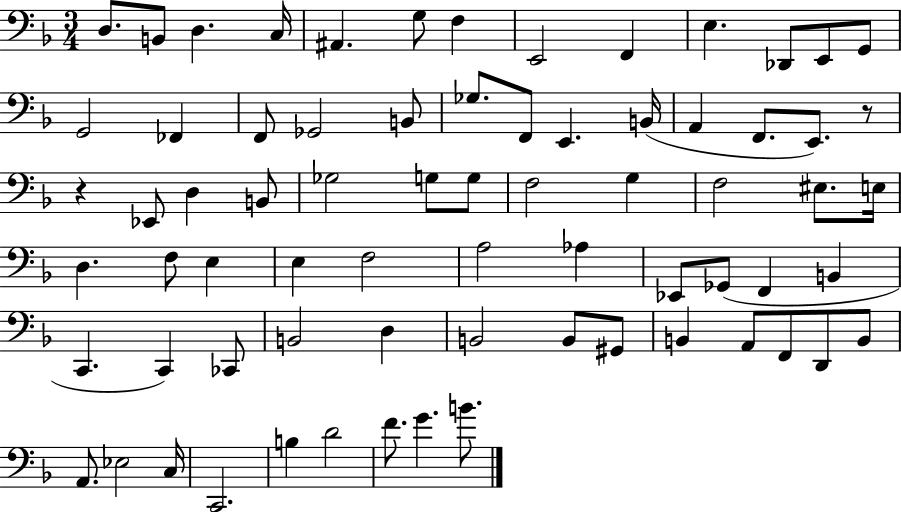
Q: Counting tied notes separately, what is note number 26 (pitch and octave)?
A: Eb2